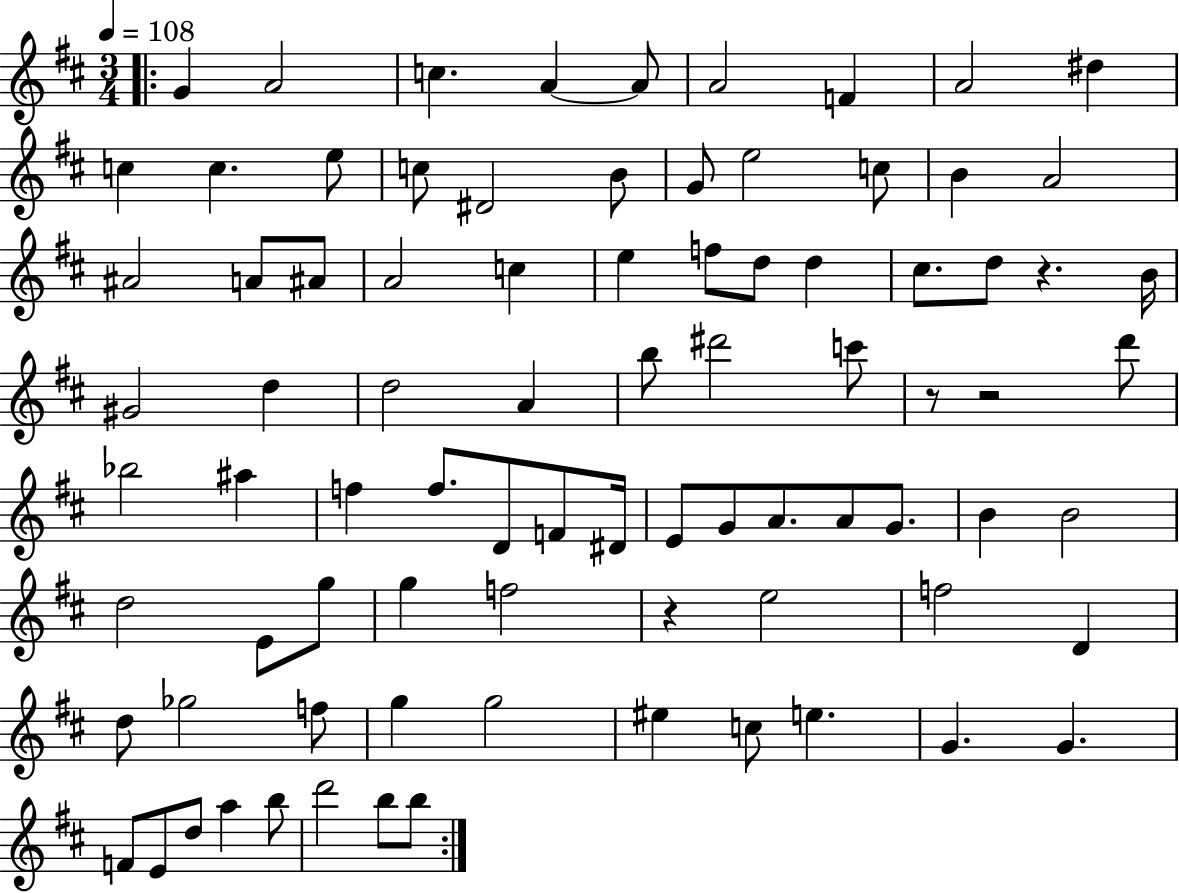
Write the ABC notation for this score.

X:1
T:
M:3/4
L:1/8
Q:1/4=108
K:D
|: G2 A4 | =c3 A2- A | A4 =F2 | A4 ^d2 |
=c2 =c3 e | =c ^D4 B | G e4 =c | B2 A4 |
^A4 =A ^A | A4 =c2 | e2 =f d d2 | c3/2 d z3 B/2 |
^G4 d2 | d4 A2 | b ^d'4 =c' | z z4 d' |
_b4 ^a2 | =f2 =f3/2 D =F ^D/2 | E G A3/2 A G3/2 | B2 B4 |
d4 E g | g2 =f4 | z2 e4 | =f4 D2 |
d _g4 =f | g2 g4 | ^e2 =c =e3 | G3 G3 |
=F E d a2 b | d'4 b b :|